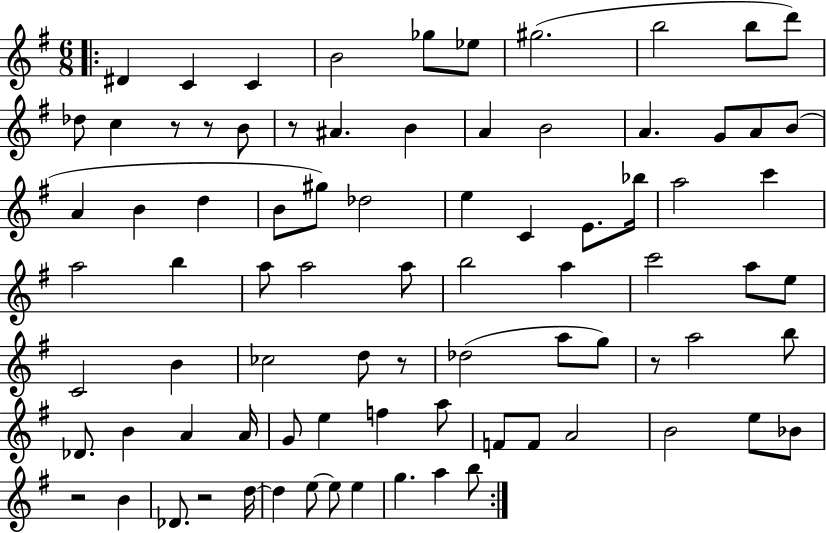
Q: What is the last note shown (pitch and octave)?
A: B5